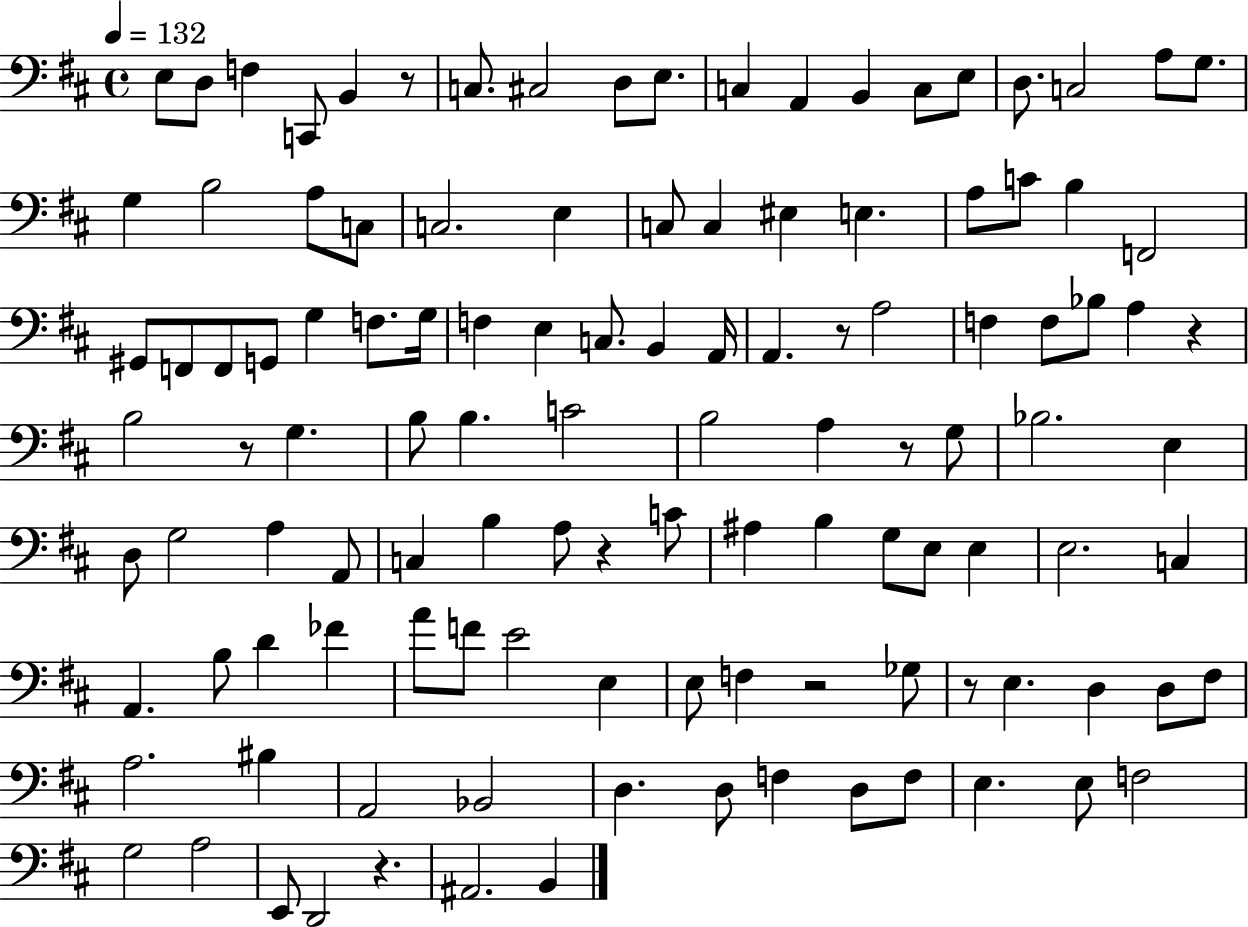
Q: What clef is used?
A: bass